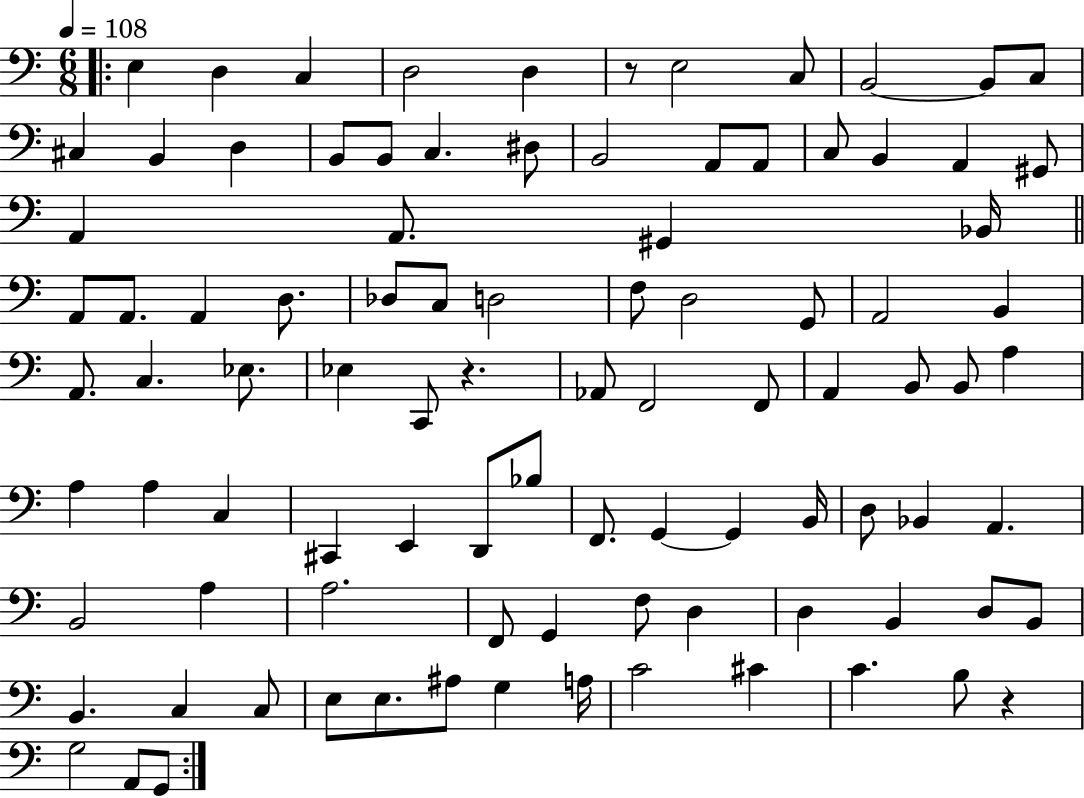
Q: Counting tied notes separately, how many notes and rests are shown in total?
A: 95